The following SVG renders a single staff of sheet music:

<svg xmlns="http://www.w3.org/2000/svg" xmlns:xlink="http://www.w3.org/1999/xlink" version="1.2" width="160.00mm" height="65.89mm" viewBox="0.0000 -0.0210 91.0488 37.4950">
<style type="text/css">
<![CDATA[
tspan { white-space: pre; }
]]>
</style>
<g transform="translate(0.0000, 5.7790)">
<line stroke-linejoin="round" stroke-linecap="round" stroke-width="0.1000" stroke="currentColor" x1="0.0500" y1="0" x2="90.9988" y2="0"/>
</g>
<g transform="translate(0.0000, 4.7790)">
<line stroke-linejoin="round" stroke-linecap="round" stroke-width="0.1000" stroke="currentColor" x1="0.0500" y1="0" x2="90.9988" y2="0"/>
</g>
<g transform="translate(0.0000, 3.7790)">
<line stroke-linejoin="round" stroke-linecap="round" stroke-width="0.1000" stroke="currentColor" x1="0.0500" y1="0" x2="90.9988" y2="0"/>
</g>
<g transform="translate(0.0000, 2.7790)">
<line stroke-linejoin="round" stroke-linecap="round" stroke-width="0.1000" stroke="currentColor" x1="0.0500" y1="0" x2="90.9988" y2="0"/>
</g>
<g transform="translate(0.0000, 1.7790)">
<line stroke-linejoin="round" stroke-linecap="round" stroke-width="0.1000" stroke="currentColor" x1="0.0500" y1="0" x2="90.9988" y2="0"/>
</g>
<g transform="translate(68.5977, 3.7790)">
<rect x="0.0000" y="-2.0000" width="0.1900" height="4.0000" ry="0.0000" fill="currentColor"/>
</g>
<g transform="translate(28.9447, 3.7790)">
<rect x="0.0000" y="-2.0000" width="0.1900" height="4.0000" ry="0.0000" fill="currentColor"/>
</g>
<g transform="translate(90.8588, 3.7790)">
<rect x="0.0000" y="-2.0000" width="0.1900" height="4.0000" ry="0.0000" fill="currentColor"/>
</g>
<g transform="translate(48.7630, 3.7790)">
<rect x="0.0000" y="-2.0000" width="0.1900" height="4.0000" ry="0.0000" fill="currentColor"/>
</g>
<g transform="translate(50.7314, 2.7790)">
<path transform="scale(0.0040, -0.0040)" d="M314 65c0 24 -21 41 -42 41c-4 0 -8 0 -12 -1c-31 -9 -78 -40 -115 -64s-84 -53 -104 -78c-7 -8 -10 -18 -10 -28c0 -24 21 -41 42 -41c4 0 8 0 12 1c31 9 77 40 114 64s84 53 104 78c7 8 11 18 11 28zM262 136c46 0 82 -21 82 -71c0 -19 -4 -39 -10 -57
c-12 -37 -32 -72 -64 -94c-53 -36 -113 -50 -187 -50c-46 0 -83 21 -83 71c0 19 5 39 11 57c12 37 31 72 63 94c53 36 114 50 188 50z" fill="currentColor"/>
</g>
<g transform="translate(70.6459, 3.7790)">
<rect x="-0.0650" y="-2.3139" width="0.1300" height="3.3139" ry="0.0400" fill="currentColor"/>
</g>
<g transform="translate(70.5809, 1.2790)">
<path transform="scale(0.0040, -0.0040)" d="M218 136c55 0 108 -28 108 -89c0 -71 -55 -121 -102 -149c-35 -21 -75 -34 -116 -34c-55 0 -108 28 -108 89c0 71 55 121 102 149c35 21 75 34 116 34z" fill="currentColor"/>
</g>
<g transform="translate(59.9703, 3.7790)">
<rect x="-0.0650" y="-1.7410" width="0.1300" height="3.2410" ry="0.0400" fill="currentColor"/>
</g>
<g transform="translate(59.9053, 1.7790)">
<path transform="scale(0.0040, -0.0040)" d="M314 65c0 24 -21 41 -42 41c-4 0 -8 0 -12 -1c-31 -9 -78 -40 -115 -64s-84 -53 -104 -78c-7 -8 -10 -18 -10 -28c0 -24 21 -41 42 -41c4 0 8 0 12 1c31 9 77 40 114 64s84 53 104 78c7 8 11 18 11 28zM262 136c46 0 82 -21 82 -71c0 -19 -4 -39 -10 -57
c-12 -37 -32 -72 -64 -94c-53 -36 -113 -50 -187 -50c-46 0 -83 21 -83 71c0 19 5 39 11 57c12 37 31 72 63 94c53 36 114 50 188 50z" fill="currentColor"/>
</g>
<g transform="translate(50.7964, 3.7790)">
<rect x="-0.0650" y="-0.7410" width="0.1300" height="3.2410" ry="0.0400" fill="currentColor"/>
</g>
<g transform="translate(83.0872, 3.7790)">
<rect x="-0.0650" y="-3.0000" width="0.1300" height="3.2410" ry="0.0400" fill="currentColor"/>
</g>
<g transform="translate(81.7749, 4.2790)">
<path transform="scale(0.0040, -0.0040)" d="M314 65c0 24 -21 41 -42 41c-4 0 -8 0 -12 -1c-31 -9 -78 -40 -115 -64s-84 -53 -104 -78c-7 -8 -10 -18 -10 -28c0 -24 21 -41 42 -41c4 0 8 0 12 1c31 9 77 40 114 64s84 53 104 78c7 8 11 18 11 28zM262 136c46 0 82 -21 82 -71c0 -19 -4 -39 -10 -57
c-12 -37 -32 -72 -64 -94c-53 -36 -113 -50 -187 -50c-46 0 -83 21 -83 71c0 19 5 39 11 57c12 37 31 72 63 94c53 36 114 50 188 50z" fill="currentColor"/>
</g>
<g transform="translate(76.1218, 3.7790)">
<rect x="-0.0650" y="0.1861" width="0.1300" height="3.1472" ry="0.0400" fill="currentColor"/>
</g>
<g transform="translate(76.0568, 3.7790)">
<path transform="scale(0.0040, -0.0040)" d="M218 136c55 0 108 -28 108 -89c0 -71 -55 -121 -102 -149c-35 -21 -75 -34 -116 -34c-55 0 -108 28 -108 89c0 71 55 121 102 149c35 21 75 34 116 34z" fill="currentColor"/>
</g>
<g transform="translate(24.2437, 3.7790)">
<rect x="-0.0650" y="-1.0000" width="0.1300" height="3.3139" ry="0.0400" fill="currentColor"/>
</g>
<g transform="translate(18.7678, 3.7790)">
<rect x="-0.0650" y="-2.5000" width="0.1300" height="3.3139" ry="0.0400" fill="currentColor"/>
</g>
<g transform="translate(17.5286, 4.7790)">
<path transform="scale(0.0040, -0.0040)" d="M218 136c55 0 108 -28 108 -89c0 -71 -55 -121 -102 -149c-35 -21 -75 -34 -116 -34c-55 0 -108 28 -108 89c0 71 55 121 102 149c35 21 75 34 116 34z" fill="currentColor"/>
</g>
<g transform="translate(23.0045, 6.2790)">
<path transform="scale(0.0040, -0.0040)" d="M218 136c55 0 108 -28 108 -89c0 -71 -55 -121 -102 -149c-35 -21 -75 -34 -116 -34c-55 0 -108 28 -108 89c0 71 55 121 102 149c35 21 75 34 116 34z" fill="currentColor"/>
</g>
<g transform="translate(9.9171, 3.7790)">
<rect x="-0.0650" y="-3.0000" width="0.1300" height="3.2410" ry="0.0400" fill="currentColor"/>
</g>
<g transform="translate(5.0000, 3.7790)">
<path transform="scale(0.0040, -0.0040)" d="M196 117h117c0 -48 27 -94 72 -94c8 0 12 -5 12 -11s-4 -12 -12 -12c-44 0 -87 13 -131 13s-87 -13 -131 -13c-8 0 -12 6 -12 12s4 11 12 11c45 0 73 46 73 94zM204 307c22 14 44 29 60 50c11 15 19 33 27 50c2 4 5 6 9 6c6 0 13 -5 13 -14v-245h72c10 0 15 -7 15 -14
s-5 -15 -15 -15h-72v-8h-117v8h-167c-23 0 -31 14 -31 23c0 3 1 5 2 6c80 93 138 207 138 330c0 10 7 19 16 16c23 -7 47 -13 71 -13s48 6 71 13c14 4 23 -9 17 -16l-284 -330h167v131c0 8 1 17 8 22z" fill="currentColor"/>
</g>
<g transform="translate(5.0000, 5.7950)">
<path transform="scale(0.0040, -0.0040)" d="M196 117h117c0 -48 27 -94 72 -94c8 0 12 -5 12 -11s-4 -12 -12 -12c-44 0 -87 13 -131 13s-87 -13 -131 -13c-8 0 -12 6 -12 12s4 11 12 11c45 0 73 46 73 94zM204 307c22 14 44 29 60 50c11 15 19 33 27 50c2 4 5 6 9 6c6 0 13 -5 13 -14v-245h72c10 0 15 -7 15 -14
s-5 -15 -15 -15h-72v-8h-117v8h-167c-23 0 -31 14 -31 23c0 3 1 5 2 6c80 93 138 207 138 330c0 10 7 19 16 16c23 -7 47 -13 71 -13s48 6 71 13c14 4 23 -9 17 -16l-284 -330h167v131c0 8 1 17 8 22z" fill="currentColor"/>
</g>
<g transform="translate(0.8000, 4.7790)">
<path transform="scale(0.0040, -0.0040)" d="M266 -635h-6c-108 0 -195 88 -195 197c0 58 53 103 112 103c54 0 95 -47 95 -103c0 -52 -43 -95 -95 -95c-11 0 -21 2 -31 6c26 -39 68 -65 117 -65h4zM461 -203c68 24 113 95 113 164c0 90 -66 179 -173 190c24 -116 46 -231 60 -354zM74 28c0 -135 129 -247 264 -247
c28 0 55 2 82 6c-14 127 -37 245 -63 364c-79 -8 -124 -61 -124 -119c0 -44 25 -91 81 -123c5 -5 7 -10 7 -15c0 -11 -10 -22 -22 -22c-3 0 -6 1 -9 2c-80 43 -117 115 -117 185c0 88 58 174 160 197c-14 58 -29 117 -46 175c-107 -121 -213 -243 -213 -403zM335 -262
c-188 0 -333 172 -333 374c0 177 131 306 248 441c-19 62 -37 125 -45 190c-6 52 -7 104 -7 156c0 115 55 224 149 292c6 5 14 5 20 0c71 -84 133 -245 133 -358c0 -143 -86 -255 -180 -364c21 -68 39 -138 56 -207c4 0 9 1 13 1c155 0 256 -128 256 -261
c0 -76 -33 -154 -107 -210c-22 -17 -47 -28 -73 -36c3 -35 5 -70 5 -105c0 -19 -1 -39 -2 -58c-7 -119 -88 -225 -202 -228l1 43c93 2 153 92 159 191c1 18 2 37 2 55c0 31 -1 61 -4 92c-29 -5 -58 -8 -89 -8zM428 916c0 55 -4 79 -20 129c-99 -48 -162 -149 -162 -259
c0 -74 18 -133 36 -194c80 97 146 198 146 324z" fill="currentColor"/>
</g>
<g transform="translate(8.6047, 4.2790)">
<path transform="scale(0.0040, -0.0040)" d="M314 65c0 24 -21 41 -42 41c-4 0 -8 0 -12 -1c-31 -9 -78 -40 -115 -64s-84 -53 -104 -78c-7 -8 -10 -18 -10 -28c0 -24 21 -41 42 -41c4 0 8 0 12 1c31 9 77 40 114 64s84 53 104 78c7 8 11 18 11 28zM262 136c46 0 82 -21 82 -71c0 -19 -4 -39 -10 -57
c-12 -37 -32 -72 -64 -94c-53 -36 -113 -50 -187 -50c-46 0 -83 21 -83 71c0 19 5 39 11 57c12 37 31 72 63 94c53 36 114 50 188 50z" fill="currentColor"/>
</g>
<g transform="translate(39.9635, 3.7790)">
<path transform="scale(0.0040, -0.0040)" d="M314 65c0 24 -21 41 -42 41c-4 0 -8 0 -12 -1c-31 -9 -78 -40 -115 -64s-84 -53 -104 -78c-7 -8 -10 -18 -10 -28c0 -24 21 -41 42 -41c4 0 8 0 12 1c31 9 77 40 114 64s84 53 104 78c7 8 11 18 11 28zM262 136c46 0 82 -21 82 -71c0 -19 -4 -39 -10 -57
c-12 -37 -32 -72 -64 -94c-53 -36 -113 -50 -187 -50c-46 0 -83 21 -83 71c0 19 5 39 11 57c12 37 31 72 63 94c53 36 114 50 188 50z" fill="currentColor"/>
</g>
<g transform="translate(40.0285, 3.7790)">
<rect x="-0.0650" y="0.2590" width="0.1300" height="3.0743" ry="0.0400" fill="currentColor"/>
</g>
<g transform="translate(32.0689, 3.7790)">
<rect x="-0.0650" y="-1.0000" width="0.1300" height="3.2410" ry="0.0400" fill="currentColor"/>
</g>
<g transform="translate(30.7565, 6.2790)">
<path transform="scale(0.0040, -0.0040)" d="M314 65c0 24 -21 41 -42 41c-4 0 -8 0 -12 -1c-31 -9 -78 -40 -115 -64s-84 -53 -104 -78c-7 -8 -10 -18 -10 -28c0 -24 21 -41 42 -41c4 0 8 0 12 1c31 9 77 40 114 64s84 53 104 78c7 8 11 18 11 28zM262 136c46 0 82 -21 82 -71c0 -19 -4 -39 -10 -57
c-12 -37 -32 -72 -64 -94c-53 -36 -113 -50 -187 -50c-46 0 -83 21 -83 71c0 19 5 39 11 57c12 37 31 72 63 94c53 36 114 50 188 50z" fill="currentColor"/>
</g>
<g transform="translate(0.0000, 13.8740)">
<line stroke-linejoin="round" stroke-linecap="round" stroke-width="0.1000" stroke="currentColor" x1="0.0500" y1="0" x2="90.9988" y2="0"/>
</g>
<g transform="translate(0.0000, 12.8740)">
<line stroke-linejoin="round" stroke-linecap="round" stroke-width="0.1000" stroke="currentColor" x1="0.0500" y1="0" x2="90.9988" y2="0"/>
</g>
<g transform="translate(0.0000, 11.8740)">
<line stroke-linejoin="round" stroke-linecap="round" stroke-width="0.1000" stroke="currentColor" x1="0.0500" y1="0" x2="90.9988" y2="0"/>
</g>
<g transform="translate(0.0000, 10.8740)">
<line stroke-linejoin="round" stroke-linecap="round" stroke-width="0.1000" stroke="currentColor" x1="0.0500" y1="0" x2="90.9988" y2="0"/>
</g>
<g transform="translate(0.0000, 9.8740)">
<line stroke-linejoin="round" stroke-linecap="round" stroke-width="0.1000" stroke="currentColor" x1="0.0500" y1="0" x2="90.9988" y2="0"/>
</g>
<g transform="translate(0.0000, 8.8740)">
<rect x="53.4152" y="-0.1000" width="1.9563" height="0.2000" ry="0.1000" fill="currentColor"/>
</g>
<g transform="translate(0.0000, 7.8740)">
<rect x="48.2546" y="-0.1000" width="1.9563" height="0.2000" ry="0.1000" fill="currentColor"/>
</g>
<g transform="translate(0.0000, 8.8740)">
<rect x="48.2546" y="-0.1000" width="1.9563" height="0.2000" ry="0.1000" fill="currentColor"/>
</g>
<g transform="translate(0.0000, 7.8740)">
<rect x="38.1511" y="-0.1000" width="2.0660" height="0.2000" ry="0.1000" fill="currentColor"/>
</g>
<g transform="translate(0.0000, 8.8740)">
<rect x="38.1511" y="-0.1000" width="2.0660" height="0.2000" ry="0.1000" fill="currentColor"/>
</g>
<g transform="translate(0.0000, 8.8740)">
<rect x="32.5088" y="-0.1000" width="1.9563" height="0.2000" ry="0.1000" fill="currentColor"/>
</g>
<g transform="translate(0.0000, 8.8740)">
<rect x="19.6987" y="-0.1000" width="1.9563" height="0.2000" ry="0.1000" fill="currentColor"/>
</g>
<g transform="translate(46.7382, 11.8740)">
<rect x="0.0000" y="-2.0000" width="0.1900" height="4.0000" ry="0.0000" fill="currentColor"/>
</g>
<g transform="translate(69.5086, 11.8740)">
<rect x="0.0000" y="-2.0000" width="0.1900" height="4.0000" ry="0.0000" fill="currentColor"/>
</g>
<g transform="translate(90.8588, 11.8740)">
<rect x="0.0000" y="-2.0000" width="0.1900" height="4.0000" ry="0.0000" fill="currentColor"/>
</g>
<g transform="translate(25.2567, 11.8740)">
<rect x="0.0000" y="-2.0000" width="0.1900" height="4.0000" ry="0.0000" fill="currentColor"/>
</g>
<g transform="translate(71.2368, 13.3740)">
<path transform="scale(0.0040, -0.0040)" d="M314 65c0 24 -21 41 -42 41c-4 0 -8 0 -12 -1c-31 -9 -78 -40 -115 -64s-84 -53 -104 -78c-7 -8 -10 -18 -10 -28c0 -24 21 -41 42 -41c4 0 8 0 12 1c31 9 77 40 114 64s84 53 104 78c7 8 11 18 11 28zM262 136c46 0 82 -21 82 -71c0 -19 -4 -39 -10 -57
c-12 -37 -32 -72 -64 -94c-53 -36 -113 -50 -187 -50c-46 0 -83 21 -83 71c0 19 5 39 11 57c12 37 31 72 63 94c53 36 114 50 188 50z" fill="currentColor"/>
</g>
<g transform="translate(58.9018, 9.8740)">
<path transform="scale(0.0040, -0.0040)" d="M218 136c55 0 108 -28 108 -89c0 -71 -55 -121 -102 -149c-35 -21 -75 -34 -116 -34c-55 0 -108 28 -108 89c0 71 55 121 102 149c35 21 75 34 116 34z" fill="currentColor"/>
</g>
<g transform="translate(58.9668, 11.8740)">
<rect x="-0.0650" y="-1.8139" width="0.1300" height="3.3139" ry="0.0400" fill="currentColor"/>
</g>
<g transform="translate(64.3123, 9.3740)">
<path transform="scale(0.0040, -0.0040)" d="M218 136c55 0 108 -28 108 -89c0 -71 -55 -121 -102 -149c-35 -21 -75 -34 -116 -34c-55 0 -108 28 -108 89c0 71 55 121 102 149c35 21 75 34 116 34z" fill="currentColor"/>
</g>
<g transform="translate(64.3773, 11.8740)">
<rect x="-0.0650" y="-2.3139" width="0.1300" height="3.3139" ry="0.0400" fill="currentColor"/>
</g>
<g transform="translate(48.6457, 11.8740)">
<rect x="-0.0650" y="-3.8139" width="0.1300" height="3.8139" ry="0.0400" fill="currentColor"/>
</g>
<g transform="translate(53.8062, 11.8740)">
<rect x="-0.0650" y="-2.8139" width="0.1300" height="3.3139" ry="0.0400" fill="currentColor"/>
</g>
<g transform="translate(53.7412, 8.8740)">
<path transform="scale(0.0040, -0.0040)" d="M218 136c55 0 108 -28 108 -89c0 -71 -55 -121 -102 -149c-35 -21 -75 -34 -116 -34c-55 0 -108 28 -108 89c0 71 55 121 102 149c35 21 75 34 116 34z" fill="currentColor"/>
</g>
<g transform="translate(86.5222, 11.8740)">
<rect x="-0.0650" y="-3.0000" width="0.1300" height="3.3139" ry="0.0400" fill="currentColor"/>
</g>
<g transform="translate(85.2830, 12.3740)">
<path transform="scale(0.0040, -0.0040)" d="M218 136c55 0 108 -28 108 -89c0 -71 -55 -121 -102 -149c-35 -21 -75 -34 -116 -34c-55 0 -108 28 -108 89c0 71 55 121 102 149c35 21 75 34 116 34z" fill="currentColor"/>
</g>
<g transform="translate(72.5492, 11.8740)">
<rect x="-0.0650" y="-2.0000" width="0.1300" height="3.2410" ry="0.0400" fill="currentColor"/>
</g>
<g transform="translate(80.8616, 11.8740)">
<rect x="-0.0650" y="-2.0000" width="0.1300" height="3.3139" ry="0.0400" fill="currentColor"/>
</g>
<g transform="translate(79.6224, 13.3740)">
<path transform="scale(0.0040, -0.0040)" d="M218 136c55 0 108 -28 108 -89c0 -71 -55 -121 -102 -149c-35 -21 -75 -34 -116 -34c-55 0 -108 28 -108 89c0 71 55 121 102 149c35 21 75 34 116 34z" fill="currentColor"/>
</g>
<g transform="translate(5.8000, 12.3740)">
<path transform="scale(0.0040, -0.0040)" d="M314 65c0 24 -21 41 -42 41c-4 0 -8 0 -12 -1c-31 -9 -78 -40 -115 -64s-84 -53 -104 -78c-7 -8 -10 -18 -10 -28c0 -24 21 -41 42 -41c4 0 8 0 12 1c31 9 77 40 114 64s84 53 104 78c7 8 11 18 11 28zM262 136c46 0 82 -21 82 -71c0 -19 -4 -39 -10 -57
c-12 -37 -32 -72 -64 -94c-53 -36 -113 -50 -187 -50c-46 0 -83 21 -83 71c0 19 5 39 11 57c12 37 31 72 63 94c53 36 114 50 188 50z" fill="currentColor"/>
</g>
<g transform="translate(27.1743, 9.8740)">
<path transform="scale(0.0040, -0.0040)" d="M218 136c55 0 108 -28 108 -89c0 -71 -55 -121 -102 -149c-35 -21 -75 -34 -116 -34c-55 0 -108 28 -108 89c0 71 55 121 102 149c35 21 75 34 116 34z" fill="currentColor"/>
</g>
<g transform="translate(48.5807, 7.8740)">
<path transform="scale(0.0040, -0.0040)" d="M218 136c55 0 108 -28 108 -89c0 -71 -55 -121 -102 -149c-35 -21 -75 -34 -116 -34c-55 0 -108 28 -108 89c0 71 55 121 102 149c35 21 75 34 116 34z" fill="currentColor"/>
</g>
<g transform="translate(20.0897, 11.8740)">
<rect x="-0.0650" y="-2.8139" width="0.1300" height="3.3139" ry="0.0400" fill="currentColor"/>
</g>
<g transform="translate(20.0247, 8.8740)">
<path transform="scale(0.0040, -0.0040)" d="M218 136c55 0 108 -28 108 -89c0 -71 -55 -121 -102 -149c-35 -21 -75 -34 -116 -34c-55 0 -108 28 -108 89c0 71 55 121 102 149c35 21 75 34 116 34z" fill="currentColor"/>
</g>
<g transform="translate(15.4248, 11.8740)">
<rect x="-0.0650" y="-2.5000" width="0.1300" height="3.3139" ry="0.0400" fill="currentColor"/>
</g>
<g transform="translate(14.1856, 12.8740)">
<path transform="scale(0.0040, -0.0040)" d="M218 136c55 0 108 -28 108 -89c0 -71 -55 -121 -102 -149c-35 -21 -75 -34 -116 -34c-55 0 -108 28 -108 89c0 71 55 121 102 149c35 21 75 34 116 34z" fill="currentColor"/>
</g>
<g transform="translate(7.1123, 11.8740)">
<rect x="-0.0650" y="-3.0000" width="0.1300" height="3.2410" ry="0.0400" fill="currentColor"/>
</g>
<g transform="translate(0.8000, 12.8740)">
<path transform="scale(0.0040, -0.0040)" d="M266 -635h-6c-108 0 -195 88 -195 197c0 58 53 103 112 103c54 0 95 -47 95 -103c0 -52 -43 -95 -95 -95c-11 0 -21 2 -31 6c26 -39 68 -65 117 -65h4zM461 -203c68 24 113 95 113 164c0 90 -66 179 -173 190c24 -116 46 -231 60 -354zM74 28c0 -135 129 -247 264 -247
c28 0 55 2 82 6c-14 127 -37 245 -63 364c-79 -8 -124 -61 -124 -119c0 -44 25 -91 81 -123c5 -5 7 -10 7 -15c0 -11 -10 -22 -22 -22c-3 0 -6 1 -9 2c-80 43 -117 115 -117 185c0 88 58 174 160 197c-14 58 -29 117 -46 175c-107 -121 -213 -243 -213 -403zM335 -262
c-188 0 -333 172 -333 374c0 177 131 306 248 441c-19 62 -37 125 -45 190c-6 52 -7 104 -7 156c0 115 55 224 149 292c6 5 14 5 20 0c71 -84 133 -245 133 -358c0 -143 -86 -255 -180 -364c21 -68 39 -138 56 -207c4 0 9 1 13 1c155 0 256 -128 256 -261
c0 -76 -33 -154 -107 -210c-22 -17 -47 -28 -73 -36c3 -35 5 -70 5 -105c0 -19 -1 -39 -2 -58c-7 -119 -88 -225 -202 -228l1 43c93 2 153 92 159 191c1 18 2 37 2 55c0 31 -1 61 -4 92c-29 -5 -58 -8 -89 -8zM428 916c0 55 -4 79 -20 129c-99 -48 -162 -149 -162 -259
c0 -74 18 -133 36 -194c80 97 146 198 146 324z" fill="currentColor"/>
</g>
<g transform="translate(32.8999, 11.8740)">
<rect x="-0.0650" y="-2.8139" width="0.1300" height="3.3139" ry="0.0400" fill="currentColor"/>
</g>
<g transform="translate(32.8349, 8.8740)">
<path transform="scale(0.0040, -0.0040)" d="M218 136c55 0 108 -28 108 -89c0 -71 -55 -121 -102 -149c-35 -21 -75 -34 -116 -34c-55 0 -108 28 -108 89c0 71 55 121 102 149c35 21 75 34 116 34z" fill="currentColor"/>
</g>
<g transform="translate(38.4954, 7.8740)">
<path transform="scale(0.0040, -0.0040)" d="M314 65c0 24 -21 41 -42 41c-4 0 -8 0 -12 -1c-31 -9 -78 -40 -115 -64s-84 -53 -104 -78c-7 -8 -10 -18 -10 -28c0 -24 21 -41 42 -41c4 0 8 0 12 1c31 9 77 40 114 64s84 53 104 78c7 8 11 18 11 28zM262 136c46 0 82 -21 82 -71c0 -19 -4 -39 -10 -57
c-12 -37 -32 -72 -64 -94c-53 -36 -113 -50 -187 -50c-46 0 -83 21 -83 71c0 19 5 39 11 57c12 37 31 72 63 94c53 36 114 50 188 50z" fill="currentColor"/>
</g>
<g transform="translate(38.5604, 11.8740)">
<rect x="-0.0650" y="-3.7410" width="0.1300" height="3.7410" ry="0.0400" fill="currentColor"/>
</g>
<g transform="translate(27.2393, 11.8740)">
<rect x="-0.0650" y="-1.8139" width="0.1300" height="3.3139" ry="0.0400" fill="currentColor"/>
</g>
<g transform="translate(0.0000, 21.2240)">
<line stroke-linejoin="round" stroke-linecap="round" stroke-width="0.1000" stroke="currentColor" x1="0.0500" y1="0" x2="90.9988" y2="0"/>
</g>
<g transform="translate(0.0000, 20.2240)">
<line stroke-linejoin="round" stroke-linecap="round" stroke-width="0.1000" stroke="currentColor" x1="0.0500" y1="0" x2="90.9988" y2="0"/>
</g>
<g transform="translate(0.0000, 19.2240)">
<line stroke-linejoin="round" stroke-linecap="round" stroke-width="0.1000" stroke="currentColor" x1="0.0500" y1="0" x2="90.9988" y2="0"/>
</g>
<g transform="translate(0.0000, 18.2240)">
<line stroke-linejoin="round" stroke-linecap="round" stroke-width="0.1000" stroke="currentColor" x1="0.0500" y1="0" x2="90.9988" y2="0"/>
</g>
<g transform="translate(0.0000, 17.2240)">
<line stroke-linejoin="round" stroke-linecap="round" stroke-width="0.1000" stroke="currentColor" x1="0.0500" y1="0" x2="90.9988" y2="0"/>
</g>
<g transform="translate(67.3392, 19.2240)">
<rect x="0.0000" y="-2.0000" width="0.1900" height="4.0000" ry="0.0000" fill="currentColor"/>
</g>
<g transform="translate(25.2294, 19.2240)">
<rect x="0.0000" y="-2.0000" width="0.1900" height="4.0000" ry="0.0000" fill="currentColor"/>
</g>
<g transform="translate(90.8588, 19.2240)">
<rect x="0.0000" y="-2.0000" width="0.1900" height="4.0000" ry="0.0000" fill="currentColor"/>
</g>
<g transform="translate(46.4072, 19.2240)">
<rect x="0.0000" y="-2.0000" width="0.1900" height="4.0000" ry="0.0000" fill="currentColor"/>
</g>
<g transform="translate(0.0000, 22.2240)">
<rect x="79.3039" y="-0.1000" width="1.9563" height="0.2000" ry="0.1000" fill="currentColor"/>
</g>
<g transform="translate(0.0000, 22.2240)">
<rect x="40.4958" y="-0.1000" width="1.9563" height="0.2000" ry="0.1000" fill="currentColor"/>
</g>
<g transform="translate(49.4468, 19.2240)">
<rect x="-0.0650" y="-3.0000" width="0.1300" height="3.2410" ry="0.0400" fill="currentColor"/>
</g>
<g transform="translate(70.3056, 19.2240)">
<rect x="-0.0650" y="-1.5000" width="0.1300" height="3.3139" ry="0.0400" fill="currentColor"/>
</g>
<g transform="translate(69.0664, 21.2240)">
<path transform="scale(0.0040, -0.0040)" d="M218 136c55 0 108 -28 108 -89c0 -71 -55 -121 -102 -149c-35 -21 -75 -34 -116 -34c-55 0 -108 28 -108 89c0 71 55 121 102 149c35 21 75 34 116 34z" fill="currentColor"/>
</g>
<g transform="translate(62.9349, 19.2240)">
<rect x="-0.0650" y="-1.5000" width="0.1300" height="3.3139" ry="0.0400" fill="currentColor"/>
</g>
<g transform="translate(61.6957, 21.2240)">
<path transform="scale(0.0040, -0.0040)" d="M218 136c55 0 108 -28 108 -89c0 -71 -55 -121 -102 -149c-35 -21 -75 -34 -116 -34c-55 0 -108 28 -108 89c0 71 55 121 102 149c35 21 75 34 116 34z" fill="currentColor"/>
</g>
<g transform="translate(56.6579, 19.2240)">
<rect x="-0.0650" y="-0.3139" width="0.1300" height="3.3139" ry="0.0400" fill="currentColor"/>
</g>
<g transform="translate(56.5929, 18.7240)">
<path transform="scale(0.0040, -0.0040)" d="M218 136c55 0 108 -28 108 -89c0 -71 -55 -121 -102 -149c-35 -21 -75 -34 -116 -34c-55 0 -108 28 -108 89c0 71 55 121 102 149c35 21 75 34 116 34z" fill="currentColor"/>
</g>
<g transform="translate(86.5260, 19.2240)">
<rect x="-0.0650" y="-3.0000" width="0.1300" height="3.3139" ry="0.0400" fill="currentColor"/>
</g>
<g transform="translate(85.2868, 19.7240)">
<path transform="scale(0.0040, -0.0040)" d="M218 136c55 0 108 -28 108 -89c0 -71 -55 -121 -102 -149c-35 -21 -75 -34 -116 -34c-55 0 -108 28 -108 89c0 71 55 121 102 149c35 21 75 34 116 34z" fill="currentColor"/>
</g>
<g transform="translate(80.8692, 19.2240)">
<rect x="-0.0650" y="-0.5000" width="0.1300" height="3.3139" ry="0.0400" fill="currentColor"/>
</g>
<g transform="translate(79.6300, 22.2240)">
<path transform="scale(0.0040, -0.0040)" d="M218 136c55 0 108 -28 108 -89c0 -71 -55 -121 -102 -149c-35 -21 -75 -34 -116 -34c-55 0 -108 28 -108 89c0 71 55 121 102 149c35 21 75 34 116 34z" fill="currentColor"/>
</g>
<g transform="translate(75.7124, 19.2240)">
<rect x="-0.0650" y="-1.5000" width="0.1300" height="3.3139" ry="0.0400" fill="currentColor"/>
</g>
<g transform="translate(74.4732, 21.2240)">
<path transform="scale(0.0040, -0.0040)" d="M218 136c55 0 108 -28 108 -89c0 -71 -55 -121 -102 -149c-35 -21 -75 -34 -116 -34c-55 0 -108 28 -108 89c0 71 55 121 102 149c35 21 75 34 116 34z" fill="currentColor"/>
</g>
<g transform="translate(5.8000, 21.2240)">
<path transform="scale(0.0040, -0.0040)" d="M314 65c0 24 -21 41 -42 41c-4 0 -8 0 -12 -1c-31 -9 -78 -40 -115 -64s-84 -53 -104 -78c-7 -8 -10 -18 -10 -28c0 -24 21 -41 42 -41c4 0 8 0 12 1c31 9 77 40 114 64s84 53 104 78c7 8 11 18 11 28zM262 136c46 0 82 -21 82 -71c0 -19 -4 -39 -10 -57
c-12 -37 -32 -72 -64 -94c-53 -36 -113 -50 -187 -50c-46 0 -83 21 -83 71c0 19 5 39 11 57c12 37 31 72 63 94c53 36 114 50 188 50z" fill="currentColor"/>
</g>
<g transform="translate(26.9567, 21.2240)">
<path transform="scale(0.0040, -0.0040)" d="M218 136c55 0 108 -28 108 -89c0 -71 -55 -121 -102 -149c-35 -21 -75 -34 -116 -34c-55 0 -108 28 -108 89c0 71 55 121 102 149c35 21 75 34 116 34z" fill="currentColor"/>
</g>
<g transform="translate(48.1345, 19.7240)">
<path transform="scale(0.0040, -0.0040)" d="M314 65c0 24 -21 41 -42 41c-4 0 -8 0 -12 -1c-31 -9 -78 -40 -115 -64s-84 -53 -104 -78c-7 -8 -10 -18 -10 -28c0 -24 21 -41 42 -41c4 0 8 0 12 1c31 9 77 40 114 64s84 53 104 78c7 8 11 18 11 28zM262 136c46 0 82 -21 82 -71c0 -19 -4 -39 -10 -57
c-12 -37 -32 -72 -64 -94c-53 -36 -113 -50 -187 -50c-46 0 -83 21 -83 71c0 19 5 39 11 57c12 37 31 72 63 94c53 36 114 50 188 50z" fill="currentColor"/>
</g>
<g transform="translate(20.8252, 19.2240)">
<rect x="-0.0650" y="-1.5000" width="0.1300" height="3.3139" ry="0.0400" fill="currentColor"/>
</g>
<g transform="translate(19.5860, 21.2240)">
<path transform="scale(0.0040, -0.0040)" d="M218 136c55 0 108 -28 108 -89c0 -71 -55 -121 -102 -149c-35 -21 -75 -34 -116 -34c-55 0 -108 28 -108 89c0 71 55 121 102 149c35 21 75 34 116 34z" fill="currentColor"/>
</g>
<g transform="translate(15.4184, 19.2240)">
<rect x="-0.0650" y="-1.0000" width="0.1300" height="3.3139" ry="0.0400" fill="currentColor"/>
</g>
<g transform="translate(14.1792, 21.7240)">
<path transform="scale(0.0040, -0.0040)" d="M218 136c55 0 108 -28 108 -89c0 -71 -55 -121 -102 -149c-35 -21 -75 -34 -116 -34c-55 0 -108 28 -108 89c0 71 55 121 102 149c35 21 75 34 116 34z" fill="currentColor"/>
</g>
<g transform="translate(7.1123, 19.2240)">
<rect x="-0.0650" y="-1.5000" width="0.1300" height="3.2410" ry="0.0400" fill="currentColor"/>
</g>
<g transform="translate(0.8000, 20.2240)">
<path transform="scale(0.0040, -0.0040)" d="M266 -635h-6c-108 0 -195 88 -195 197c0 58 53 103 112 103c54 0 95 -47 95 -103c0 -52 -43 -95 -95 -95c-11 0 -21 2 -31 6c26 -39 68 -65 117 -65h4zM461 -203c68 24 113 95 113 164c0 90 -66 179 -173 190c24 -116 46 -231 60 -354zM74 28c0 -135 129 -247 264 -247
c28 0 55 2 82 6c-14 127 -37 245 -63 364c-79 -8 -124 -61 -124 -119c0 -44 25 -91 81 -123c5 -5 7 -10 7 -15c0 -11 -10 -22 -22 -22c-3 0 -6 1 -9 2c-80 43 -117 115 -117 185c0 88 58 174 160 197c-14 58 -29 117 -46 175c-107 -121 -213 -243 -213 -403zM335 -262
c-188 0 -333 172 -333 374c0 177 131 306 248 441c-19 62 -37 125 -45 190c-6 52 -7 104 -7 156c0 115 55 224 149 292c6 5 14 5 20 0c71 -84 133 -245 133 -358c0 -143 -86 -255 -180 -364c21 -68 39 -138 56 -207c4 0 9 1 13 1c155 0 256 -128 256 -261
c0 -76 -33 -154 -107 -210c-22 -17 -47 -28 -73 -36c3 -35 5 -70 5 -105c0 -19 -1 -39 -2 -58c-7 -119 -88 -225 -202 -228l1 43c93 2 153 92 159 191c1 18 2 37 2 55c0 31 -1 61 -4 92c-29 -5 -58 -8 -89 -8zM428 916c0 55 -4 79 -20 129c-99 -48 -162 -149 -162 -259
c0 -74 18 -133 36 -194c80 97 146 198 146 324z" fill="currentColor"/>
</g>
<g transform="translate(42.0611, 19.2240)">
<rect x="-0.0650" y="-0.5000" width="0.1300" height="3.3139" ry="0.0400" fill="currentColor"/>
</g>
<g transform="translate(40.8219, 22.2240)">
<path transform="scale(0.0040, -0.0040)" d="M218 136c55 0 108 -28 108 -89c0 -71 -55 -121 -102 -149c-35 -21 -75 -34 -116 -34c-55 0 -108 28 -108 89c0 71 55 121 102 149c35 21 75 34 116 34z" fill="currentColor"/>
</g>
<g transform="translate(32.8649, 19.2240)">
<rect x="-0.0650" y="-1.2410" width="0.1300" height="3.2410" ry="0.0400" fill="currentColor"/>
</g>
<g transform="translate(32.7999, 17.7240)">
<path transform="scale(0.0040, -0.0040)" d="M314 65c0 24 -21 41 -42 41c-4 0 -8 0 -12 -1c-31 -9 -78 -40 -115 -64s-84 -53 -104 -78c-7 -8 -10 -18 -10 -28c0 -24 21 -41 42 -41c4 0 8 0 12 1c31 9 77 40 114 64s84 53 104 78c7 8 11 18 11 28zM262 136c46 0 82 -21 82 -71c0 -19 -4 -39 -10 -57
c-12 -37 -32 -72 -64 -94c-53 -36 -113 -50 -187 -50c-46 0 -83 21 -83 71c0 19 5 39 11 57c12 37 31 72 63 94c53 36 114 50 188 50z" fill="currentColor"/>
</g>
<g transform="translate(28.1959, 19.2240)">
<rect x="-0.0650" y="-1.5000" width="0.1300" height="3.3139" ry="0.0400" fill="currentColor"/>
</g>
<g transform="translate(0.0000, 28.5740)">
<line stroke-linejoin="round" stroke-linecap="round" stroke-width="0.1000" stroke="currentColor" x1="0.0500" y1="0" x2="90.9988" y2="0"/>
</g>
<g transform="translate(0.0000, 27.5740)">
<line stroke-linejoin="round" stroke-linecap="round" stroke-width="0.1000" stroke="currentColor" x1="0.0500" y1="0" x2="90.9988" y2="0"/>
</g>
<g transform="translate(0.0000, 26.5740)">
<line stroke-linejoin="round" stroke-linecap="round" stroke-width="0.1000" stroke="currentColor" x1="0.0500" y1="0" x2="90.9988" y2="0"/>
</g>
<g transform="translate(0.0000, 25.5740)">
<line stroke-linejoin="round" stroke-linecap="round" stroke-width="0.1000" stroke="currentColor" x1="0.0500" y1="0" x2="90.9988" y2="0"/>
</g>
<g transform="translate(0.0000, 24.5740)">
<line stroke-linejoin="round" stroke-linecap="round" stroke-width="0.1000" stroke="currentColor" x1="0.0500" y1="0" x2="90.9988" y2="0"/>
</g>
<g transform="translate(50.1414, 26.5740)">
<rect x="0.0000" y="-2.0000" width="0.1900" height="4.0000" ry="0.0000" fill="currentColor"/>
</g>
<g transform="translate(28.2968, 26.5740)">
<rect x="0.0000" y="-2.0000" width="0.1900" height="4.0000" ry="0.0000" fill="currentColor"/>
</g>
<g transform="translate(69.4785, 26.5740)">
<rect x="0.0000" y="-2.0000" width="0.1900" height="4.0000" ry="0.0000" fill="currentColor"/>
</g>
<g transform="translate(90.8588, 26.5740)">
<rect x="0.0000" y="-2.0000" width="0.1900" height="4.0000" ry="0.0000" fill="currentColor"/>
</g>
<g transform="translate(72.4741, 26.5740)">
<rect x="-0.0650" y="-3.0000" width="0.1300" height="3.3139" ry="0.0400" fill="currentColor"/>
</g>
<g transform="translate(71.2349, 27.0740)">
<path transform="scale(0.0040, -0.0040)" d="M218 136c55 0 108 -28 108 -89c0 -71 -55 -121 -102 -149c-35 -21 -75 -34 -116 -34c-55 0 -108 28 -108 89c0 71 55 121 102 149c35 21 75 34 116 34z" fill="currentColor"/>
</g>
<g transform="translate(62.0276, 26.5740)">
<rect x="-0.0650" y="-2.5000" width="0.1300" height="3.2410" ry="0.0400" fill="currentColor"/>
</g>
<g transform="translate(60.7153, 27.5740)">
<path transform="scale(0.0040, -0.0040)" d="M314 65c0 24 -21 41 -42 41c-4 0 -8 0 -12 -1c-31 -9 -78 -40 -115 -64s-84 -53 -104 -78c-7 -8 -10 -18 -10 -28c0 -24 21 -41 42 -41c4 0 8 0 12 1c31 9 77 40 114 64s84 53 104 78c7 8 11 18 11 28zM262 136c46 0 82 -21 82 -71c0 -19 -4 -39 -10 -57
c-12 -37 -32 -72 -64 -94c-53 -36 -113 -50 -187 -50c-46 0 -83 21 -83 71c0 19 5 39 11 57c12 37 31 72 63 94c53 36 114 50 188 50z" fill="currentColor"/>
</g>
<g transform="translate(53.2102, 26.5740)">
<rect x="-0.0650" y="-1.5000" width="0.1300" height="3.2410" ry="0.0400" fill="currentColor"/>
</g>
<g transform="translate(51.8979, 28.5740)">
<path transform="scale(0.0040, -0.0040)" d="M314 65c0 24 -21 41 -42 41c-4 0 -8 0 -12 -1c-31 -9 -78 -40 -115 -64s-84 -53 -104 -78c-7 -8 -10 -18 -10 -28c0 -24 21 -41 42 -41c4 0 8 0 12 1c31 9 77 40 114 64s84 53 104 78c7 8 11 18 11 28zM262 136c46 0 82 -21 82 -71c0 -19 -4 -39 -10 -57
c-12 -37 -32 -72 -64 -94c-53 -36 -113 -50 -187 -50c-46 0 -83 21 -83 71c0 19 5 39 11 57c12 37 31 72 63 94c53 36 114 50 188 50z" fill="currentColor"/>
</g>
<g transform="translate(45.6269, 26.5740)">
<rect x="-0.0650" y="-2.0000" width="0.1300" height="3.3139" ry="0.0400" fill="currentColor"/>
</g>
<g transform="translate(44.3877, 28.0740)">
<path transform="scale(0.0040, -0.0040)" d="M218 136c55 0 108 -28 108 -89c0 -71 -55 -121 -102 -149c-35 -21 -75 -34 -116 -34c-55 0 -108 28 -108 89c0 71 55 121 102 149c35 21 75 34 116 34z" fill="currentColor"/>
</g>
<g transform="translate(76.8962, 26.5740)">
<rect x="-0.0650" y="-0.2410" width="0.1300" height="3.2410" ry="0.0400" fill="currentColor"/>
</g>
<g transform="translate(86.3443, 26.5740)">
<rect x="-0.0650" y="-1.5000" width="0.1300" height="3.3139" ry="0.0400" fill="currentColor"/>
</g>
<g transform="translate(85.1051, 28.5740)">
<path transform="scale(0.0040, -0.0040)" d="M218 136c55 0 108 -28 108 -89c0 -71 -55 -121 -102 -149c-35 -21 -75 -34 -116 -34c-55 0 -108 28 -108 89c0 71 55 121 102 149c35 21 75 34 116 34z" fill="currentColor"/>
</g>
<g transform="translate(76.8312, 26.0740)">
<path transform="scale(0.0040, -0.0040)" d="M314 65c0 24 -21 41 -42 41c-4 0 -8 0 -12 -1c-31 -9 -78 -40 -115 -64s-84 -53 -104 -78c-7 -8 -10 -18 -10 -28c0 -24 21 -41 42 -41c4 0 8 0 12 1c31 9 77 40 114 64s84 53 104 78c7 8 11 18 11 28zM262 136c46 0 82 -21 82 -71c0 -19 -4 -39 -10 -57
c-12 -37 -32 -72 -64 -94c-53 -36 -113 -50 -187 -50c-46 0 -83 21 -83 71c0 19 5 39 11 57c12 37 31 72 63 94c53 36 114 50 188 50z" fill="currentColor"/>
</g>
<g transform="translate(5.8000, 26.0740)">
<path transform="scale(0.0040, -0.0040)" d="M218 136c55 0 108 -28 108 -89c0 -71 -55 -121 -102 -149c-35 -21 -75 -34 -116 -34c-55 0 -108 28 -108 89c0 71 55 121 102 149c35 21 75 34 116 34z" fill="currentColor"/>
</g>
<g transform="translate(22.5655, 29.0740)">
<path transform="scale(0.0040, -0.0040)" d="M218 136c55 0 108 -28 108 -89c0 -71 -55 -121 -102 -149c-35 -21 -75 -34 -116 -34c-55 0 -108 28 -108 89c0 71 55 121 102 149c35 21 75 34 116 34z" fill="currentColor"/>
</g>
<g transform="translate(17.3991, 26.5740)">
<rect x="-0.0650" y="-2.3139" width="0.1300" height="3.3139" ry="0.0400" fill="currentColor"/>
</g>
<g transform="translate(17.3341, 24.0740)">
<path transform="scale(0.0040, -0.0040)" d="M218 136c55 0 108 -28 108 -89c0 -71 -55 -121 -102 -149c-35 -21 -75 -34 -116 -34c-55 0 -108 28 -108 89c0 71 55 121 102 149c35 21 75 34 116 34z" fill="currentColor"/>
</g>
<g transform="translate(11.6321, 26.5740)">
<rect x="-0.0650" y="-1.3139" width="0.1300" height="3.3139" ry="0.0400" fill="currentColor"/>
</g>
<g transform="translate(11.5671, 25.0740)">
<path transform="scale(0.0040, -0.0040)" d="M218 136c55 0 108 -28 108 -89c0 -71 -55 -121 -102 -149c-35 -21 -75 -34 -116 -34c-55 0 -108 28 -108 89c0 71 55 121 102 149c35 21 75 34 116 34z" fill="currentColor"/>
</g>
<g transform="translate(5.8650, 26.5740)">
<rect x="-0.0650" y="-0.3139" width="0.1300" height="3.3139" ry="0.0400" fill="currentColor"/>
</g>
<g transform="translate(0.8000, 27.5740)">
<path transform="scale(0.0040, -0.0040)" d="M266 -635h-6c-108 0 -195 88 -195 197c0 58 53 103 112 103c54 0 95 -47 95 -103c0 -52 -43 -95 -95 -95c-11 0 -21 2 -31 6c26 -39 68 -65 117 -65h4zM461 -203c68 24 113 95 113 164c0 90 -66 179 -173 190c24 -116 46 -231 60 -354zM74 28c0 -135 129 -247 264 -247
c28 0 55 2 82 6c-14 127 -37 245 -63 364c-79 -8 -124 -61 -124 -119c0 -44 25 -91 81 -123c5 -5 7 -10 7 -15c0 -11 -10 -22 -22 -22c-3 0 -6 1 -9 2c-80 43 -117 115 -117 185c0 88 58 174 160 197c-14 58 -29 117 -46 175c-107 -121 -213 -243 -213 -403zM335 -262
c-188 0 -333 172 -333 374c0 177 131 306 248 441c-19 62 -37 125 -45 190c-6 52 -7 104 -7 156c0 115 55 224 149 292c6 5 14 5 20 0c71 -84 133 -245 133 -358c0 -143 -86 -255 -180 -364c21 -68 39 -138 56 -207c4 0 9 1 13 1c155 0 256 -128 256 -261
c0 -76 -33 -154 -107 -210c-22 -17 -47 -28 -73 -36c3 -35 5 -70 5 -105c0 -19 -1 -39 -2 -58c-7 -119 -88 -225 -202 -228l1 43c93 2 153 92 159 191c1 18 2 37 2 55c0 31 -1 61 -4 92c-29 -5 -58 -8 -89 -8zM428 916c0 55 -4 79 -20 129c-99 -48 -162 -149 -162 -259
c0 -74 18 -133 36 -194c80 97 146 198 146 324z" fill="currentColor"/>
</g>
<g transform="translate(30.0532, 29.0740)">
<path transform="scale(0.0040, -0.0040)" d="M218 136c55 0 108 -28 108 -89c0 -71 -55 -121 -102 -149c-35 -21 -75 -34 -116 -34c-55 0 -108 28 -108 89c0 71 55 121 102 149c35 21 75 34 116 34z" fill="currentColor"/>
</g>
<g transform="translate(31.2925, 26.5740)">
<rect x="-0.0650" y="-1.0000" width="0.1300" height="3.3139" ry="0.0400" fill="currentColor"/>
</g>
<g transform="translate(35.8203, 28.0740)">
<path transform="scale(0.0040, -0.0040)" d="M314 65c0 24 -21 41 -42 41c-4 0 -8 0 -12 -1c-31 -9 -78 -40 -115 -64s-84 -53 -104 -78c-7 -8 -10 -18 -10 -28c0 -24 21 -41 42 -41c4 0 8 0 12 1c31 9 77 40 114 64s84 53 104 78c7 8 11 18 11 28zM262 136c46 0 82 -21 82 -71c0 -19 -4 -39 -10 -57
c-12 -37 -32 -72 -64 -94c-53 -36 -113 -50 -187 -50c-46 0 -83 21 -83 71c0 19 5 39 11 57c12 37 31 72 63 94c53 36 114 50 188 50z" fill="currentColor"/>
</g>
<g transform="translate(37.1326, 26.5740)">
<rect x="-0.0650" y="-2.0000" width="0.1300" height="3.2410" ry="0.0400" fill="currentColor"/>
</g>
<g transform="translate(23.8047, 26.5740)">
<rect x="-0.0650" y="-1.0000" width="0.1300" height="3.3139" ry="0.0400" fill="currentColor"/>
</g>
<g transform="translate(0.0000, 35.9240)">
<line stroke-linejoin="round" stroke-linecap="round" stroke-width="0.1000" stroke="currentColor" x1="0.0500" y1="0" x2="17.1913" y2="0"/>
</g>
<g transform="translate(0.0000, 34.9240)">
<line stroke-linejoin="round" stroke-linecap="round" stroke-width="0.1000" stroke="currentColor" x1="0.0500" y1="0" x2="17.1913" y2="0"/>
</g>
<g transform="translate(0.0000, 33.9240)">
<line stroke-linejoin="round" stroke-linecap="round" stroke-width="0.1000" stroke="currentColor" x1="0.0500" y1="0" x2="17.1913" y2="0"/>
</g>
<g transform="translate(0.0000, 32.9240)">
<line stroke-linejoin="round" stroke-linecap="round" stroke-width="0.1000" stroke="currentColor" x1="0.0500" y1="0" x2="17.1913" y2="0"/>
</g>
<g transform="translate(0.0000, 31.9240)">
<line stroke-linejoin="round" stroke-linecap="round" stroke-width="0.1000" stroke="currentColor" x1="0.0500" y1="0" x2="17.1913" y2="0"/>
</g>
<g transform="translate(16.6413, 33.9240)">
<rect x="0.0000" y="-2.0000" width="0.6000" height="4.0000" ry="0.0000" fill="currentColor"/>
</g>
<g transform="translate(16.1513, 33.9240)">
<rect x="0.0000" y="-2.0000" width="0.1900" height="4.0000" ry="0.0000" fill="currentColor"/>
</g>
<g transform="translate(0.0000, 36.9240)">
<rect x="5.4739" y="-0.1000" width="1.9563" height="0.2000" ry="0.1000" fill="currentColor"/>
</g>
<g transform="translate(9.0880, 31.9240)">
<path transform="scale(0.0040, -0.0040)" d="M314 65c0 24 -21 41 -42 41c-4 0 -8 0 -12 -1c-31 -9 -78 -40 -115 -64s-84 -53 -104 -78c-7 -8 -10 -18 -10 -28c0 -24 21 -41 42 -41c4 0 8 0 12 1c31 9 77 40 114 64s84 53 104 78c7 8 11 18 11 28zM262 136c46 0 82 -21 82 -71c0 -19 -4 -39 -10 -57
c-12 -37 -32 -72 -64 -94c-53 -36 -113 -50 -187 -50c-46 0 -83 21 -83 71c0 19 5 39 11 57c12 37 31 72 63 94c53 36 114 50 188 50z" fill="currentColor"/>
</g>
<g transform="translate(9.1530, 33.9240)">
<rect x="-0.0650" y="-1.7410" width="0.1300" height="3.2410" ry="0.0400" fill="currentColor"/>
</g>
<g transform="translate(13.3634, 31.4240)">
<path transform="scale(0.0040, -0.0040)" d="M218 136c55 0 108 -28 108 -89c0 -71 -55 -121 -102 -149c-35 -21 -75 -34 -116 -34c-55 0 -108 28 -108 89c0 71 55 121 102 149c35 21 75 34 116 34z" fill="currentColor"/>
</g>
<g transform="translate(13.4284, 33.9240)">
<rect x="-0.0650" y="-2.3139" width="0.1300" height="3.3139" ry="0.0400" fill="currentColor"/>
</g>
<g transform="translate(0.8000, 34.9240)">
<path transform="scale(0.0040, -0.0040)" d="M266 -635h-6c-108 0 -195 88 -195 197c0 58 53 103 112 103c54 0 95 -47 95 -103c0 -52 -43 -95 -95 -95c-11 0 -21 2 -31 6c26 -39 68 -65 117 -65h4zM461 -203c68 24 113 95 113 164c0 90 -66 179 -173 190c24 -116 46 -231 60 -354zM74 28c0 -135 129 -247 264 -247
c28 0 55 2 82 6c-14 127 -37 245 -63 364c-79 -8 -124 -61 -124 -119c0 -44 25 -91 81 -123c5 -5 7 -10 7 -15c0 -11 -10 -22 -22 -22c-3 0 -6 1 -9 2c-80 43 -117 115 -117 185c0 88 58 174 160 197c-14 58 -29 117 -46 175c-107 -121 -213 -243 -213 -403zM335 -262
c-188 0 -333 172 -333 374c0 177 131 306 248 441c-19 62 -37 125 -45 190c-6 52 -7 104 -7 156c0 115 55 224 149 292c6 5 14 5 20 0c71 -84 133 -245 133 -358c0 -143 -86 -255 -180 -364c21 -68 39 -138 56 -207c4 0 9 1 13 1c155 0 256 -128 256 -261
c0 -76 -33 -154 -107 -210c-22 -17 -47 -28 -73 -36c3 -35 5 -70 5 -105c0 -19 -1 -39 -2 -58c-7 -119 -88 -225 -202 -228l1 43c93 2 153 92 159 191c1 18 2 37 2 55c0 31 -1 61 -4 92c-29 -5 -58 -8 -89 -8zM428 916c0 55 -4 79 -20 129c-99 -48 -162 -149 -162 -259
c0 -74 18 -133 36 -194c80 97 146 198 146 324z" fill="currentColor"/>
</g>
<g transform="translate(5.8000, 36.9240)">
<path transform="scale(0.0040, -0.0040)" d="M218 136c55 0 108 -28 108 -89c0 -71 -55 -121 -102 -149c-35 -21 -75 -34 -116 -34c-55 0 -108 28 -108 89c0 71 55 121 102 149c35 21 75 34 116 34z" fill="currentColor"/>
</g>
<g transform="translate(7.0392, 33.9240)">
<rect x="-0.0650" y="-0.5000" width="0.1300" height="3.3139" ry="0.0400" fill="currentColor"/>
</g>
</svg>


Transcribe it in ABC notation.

X:1
T:
M:4/4
L:1/8
K:C
A4 G2 D2 | D4 B4 | d4 f4 | g2 B2 A4 |
A4 G2 a2 | f2 a2 c'4 | c'2 a2 f2 g2 | F4 F2 A2 |
E4 D2 E2 | E2 e4 C2 | A4 c2 E2 | E2 E2 C2 A2 |
c2 e2 g2 D2 | D2 F4 F2 | E4 G4 | A2 c4 E2 |
C2 f4 g2 |]